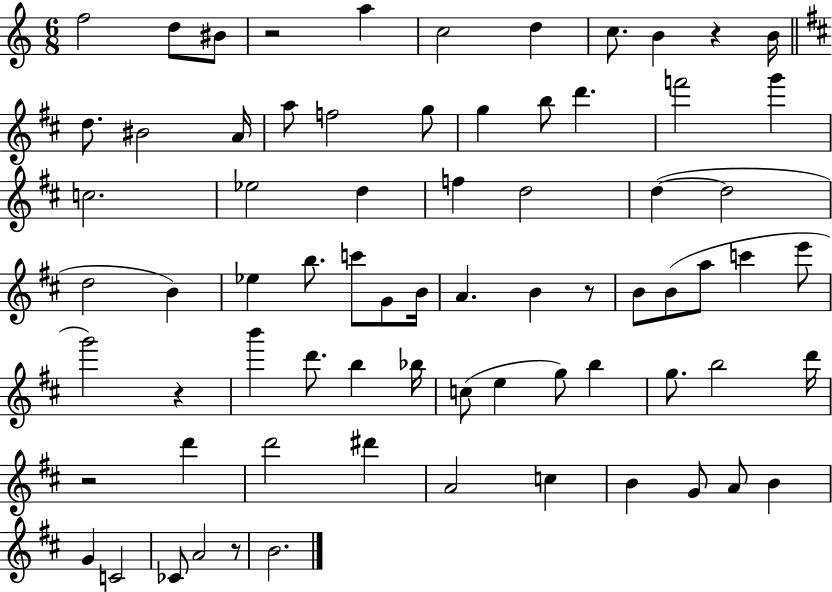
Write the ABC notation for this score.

X:1
T:
M:6/8
L:1/8
K:C
f4 d ^B | z4 a2 | c4 d2 | c3/2 B2 z2 B/2 ||
K:D
d3/2 ^B4 A/2 | a =f4 g | g2 b d'3 | =f'4 g'2 |
=c6 | _e4 d2 | =f2 d4 | (d2- d4 |
d4 B2) | _e2 b3/2 =c' G B/2 | A3 B2 z | B (B a =c'2 e' |
g'4) z2 | b'2 d'3/2 b2 _b/2 | (=c e2 g) b2 | g3/2 b4 d'/2 |
z4 d'2 | d'4 ^d'2 | A4 =c2 | B2 G A B2 |
G2 =C4 | _C A4 z | B6 |]